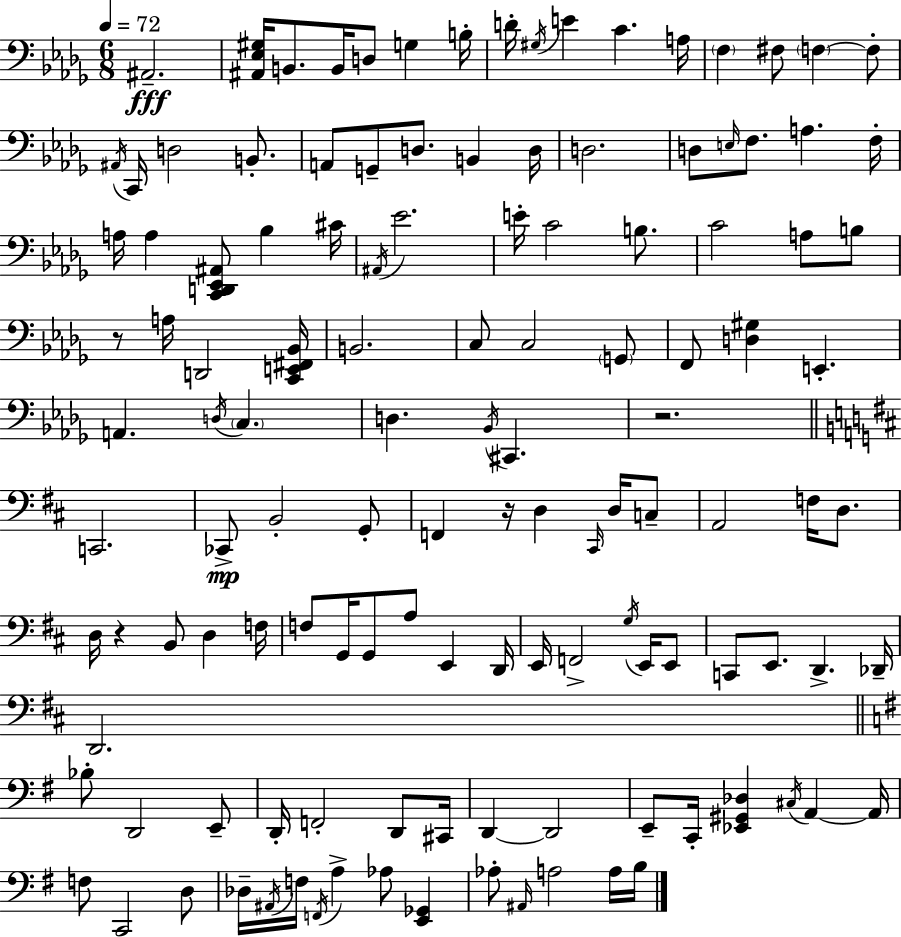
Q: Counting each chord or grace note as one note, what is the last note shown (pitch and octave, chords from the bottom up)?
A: B3